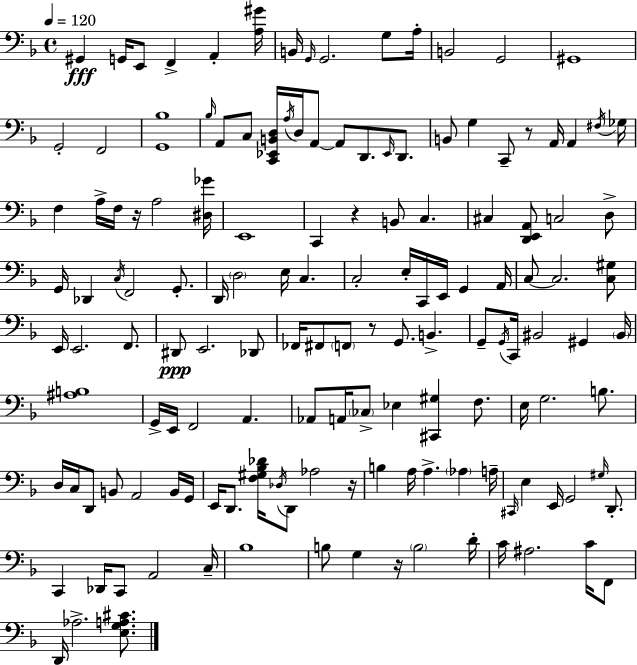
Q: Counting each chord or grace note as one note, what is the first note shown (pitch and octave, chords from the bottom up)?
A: G#2